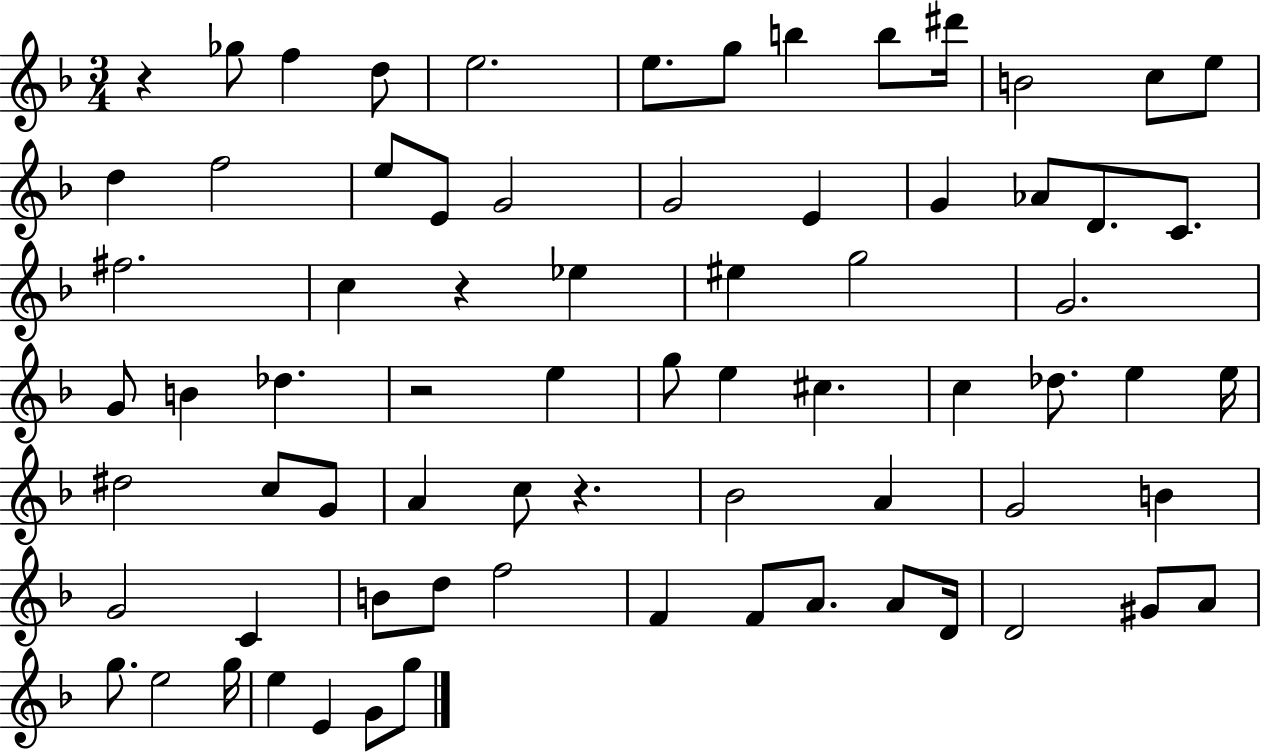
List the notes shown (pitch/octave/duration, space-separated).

R/q Gb5/e F5/q D5/e E5/h. E5/e. G5/e B5/q B5/e D#6/s B4/h C5/e E5/e D5/q F5/h E5/e E4/e G4/h G4/h E4/q G4/q Ab4/e D4/e. C4/e. F#5/h. C5/q R/q Eb5/q E#5/q G5/h G4/h. G4/e B4/q Db5/q. R/h E5/q G5/e E5/q C#5/q. C5/q Db5/e. E5/q E5/s D#5/h C5/e G4/e A4/q C5/e R/q. Bb4/h A4/q G4/h B4/q G4/h C4/q B4/e D5/e F5/h F4/q F4/e A4/e. A4/e D4/s D4/h G#4/e A4/e G5/e. E5/h G5/s E5/q E4/q G4/e G5/e